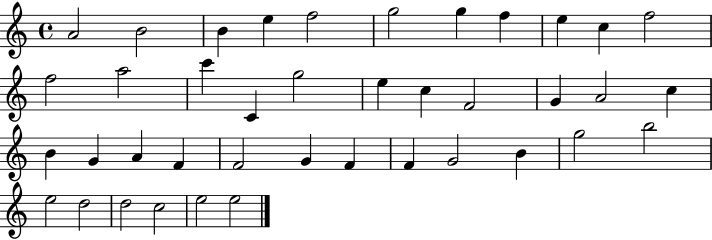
A4/h B4/h B4/q E5/q F5/h G5/h G5/q F5/q E5/q C5/q F5/h F5/h A5/h C6/q C4/q G5/h E5/q C5/q F4/h G4/q A4/h C5/q B4/q G4/q A4/q F4/q F4/h G4/q F4/q F4/q G4/h B4/q G5/h B5/h E5/h D5/h D5/h C5/h E5/h E5/h